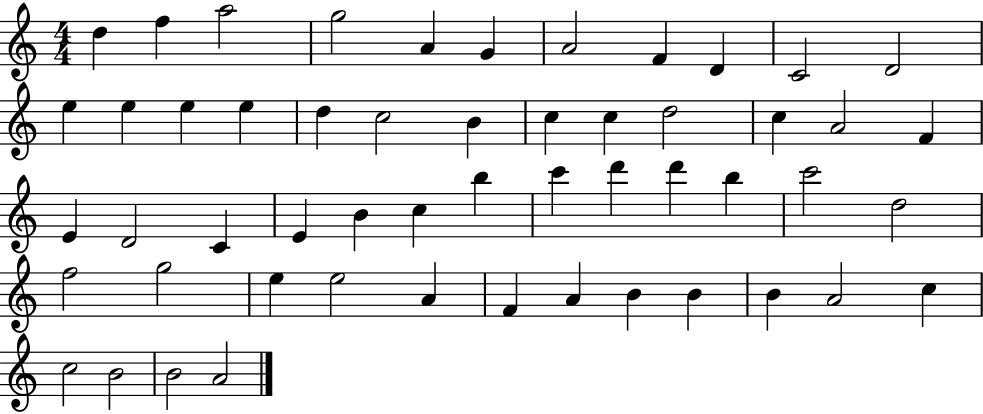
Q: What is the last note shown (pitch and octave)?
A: A4